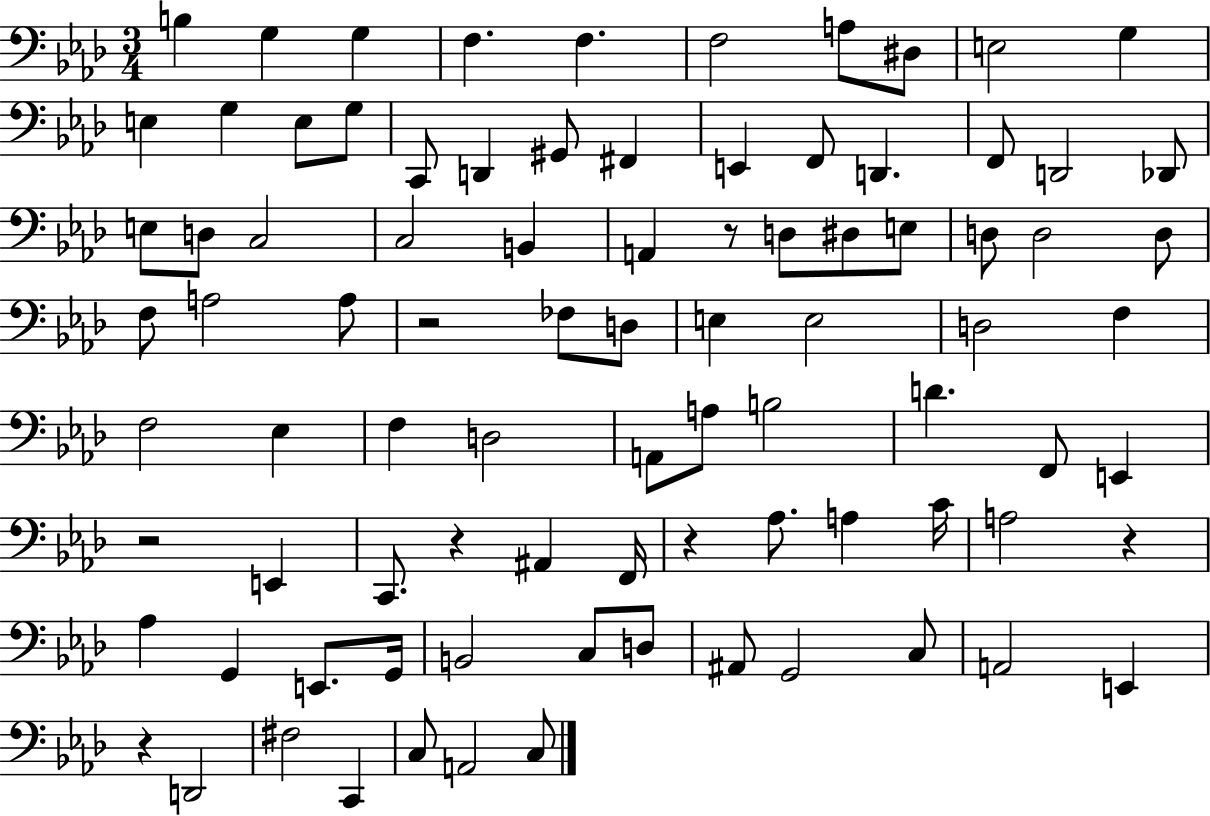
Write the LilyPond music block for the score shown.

{
  \clef bass
  \numericTimeSignature
  \time 3/4
  \key aes \major
  b4 g4 g4 | f4. f4. | f2 a8 dis8 | e2 g4 | \break e4 g4 e8 g8 | c,8 d,4 gis,8 fis,4 | e,4 f,8 d,4. | f,8 d,2 des,8 | \break e8 d8 c2 | c2 b,4 | a,4 r8 d8 dis8 e8 | d8 d2 d8 | \break f8 a2 a8 | r2 fes8 d8 | e4 e2 | d2 f4 | \break f2 ees4 | f4 d2 | a,8 a8 b2 | d'4. f,8 e,4 | \break r2 e,4 | c,8. r4 ais,4 f,16 | r4 aes8. a4 c'16 | a2 r4 | \break aes4 g,4 e,8. g,16 | b,2 c8 d8 | ais,8 g,2 c8 | a,2 e,4 | \break r4 d,2 | fis2 c,4 | c8 a,2 c8 | \bar "|."
}